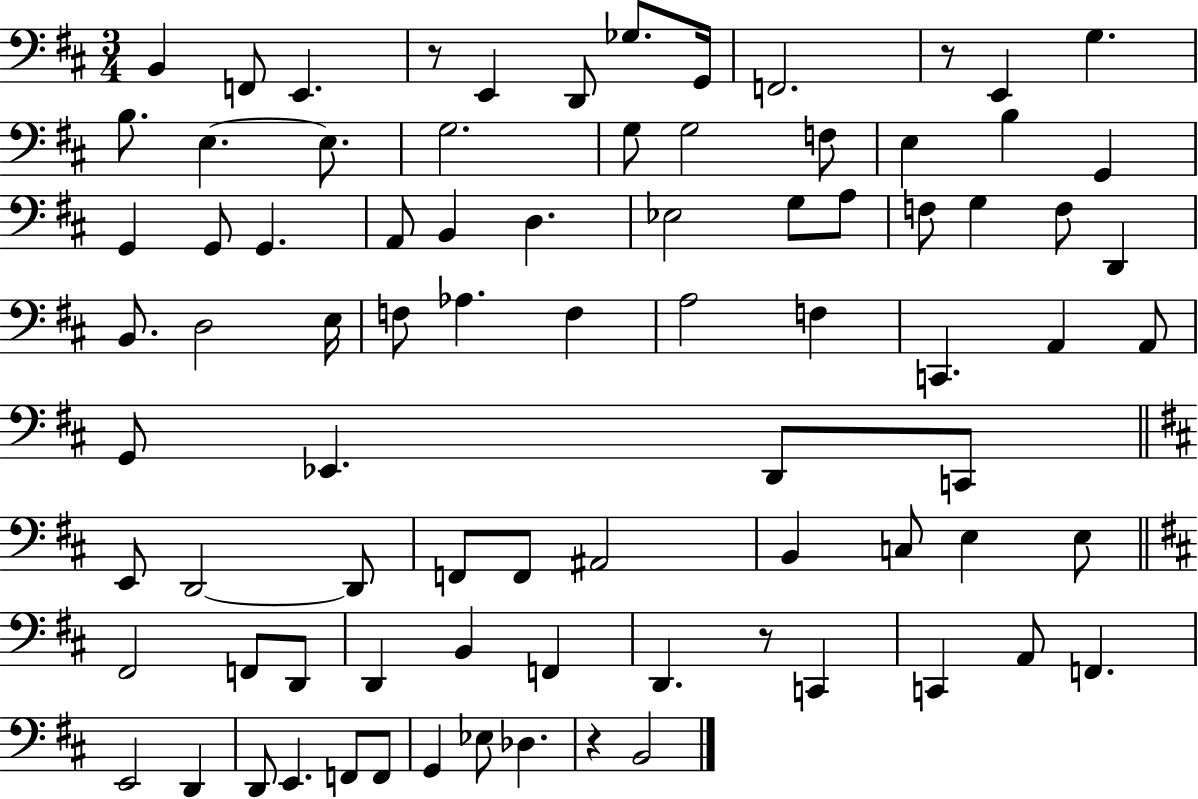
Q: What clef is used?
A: bass